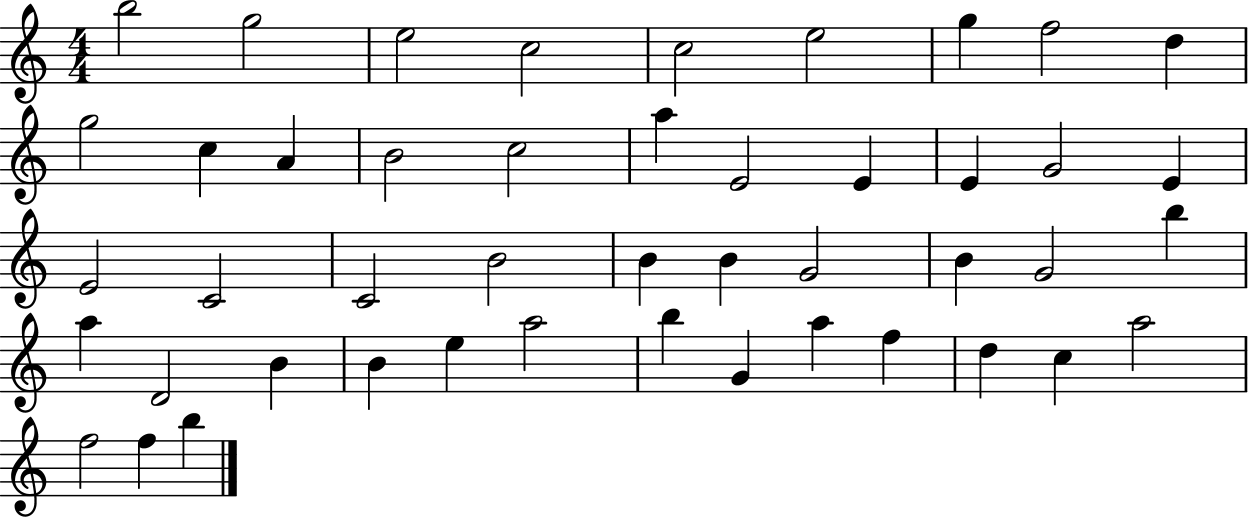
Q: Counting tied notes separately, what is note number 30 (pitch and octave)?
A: B5